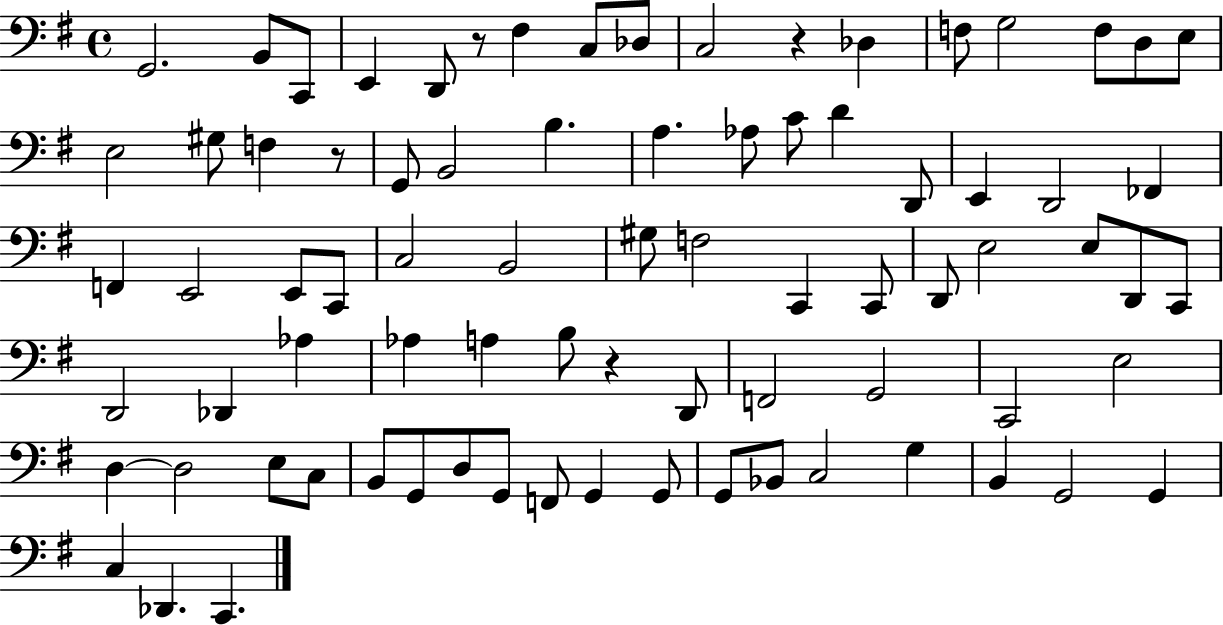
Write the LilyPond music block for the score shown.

{
  \clef bass
  \time 4/4
  \defaultTimeSignature
  \key g \major
  g,2. b,8 c,8 | e,4 d,8 r8 fis4 c8 des8 | c2 r4 des4 | f8 g2 f8 d8 e8 | \break e2 gis8 f4 r8 | g,8 b,2 b4. | a4. aes8 c'8 d'4 d,8 | e,4 d,2 fes,4 | \break f,4 e,2 e,8 c,8 | c2 b,2 | gis8 f2 c,4 c,8 | d,8 e2 e8 d,8 c,8 | \break d,2 des,4 aes4 | aes4 a4 b8 r4 d,8 | f,2 g,2 | c,2 e2 | \break d4~ d2 e8 c8 | b,8 g,8 d8 g,8 f,8 g,4 g,8 | g,8 bes,8 c2 g4 | b,4 g,2 g,4 | \break c4 des,4. c,4. | \bar "|."
}